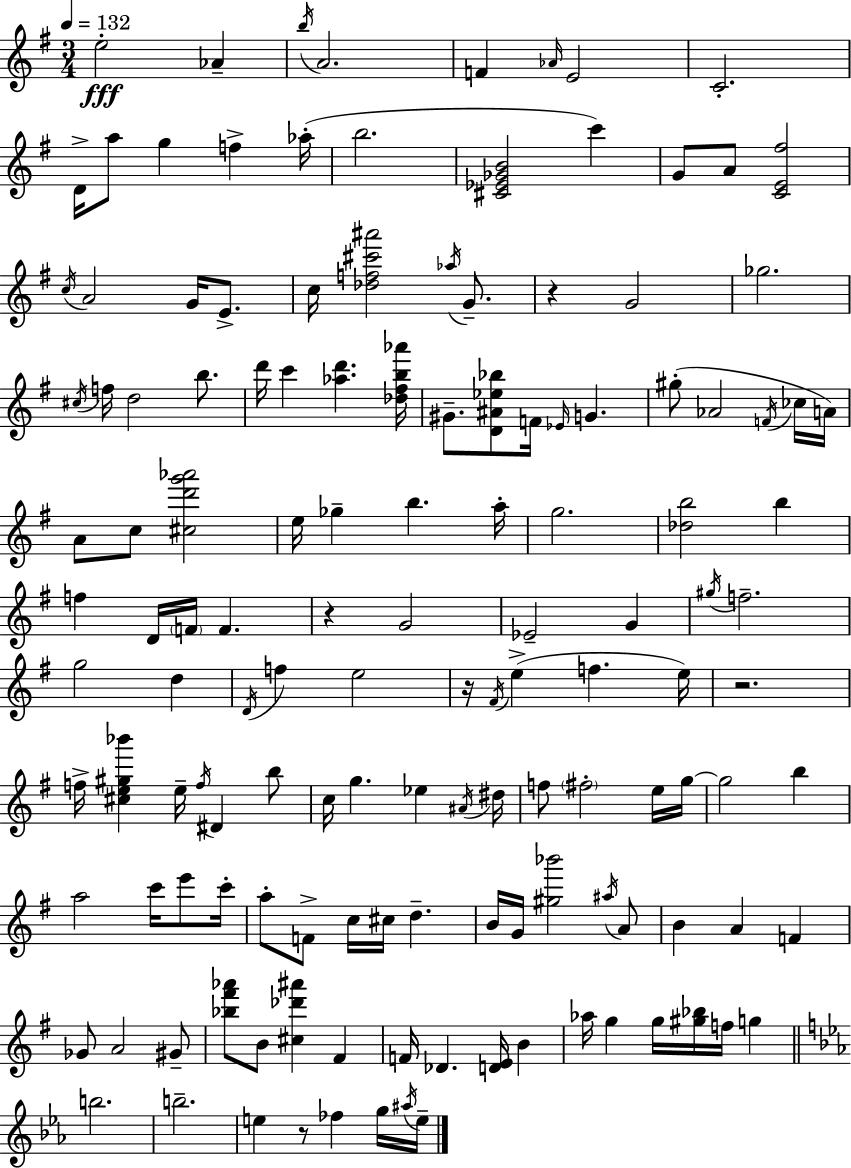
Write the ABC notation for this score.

X:1
T:
M:3/4
L:1/8
Q:1/4=132
K:G
!fff!.e4 !tenuto!_A2 | {/b/2} A6 | =F2 {_A/2} E4 | .C6 |
!accent!D/2 a g2 !accent!=f2 (._a/2 | b6 | [^C_E_GB]4 =c'2) | G A [CEf]4 |
{/c/2} A4 G/2 !accent!E3/2 | c/2 [_d=f^c'^a']4 {/_a/2} !tenuto!G3/2 | z2 G4 | _g6 |
{/^c/2} =f/2 d4 b3/2 | d'/2 c'2 [_ad']3 [_dfb_a']/2 | !tenuto!^G3/2 [D^A_e_b] =F/2 {_E/2} =G3 | (.^g _A4 {/=F/2} _c/2 =A/2) |
A c [^cd'g'_a']4 | e/2 !tenuto!_g2 b3 .a/2 | g6 | [_db]4 b2 |
=f2 D/2 =F/2 =F3 | z2 G4 | !tenuto!_E4 G2 | {/^g/2} !tenuto!=f6 |
g4 d2 | {/D/2} =f2 e4 | z/2 {/F/2} (!accent!e2 =f3 e/2) | z6 |
!accent!=f/2 [^ce^g_b']2 !tenuto!e/2 {/=f/2} ^D2 =b | c/2 g3 _e2 {/^A/2} ^d/2 | =f .^f4 e/2 g/2- | g4 b2 |
a4 c'/2 e' .c'/2 | .a !accent!=F c/2 ^c/2 !tenuto!d3 | B/2 G/2 [^g_b']4 {/^a/2} =A | B2 A2 =F2 |
_G A4 !tenuto!^G | [_bf'_a'] =B [^c_d'^a']2 F2 | =F/2 _D3 [=DE]/2 B2 | _a/2 g2 g/2 [^g_b]/2 =f/2 =g2 ||
K:Eb
=b6 | !tenuto!=b6 | =e2 z _f2 g/2 {/^a/2} !tenuto!=e/2 |]